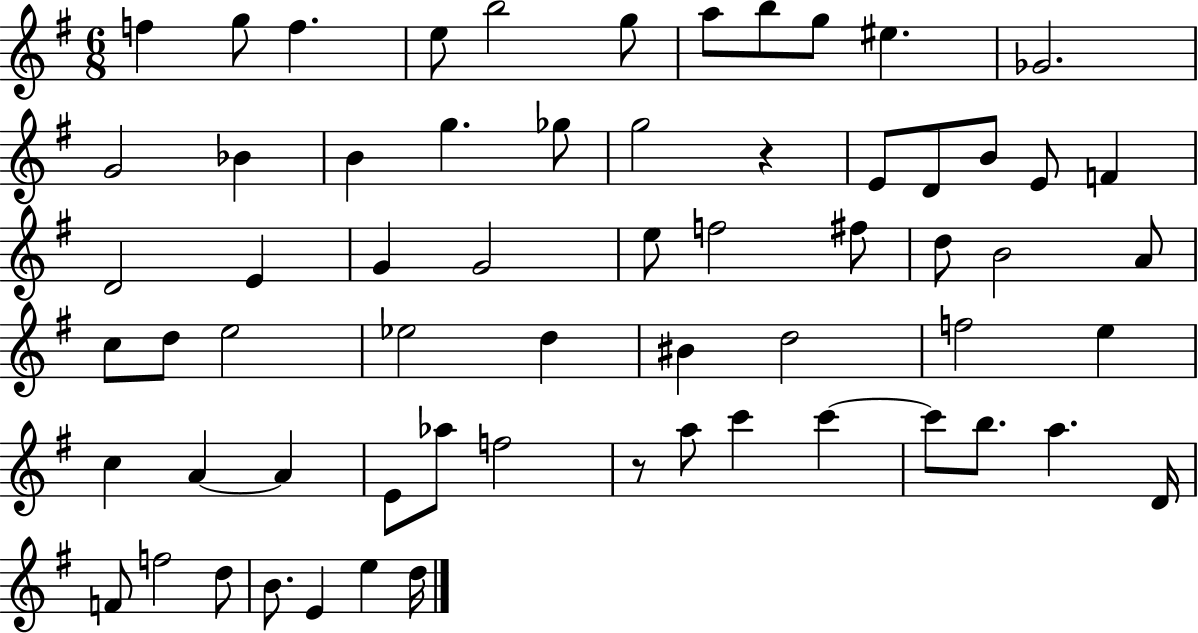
{
  \clef treble
  \numericTimeSignature
  \time 6/8
  \key g \major
  f''4 g''8 f''4. | e''8 b''2 g''8 | a''8 b''8 g''8 eis''4. | ges'2. | \break g'2 bes'4 | b'4 g''4. ges''8 | g''2 r4 | e'8 d'8 b'8 e'8 f'4 | \break d'2 e'4 | g'4 g'2 | e''8 f''2 fis''8 | d''8 b'2 a'8 | \break c''8 d''8 e''2 | ees''2 d''4 | bis'4 d''2 | f''2 e''4 | \break c''4 a'4~ a'4 | e'8 aes''8 f''2 | r8 a''8 c'''4 c'''4~ | c'''8 b''8. a''4. d'16 | \break f'8 f''2 d''8 | b'8. e'4 e''4 d''16 | \bar "|."
}